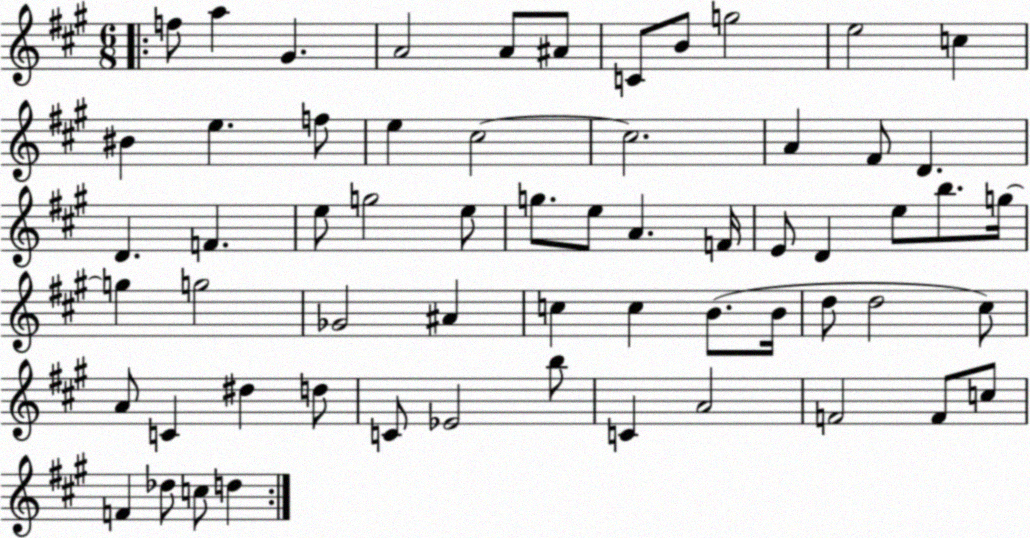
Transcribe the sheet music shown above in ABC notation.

X:1
T:
M:6/8
L:1/8
K:A
|: =f a2 G3 | A4 A ^A | =C B =g4 | e4 =c2 |
^B2 e3 =f | e2 c4- | c6 | A2 F D3 |
D3 =F3 | e =g4 e | =g3/2 e A3 =F/2 | E D2 e b3/2 =g/2- |
=g2 =g4 | _G4 ^A2 | =c2 =c2 (B3/2 B/2 | d d4 c) |
A =C2 ^d2 =d | =C _E4 b | =C2 A4 | =F4 =F =c |
=F2 _d =c =d2 :|